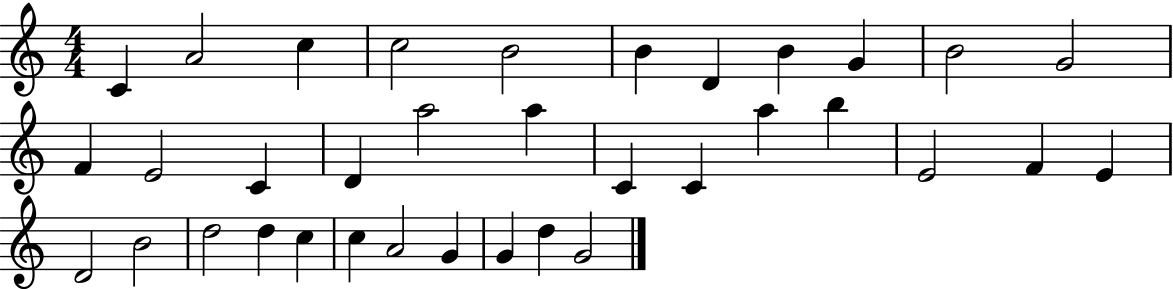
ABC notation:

X:1
T:
M:4/4
L:1/8
K:C
C2 A4 c2 | c4 B4 | B2 D2 B2 G2 | B4 G4 |
F2 E4 C2 | D2 a4 a2 | C2 C2 a2 b2 | E4 F2 E2 |
D4 B4 | d4 d2 c2 | c2 A4 G2 | G2 d2 G4 |]